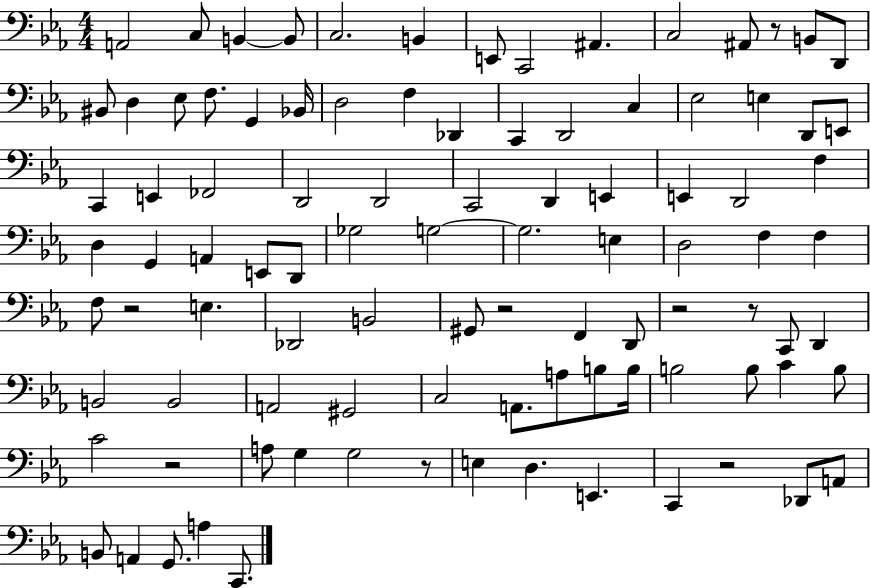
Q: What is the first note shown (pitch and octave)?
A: A2